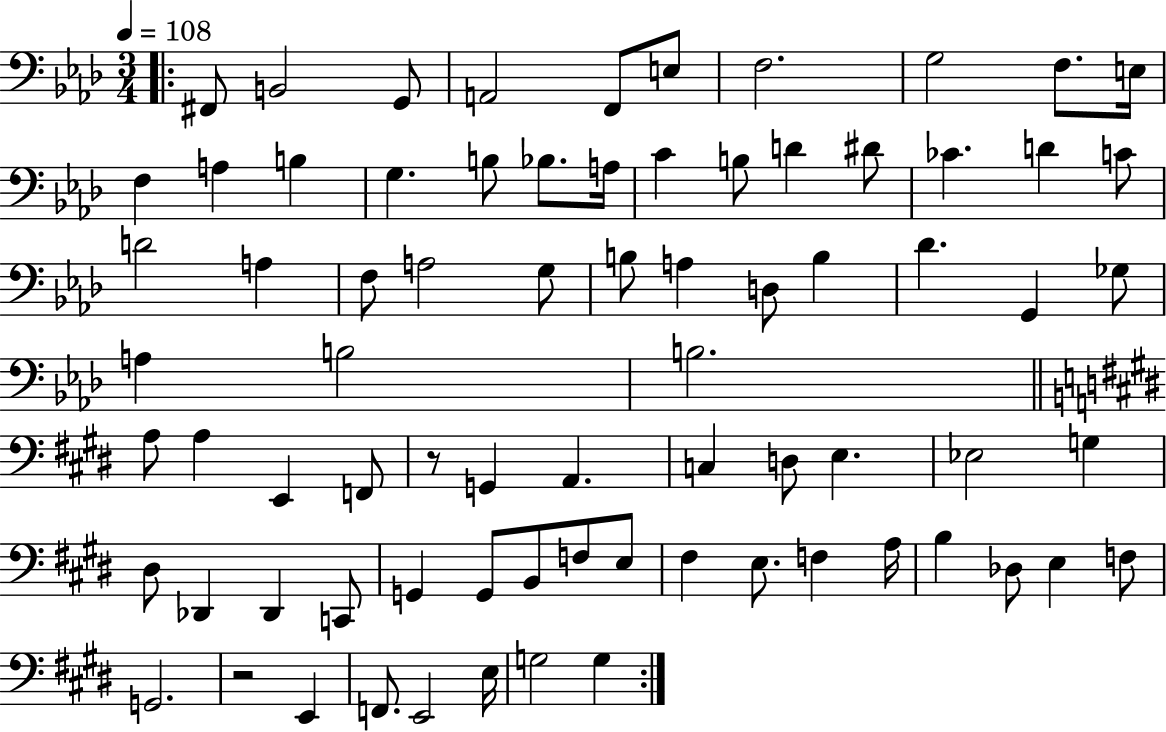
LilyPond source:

{
  \clef bass
  \numericTimeSignature
  \time 3/4
  \key aes \major
  \tempo 4 = 108
  \repeat volta 2 { \bar ".|:" fis,8 b,2 g,8 | a,2 f,8 e8 | f2. | g2 f8. e16 | \break f4 a4 b4 | g4. b8 bes8. a16 | c'4 b8 d'4 dis'8 | ces'4. d'4 c'8 | \break d'2 a4 | f8 a2 g8 | b8 a4 d8 b4 | des'4. g,4 ges8 | \break a4 b2 | b2. | \bar "||" \break \key e \major a8 a4 e,4 f,8 | r8 g,4 a,4. | c4 d8 e4. | ees2 g4 | \break dis8 des,4 des,4 c,8 | g,4 g,8 b,8 f8 e8 | fis4 e8. f4 a16 | b4 des8 e4 f8 | \break g,2. | r2 e,4 | f,8. e,2 e16 | g2 g4 | \break }
}